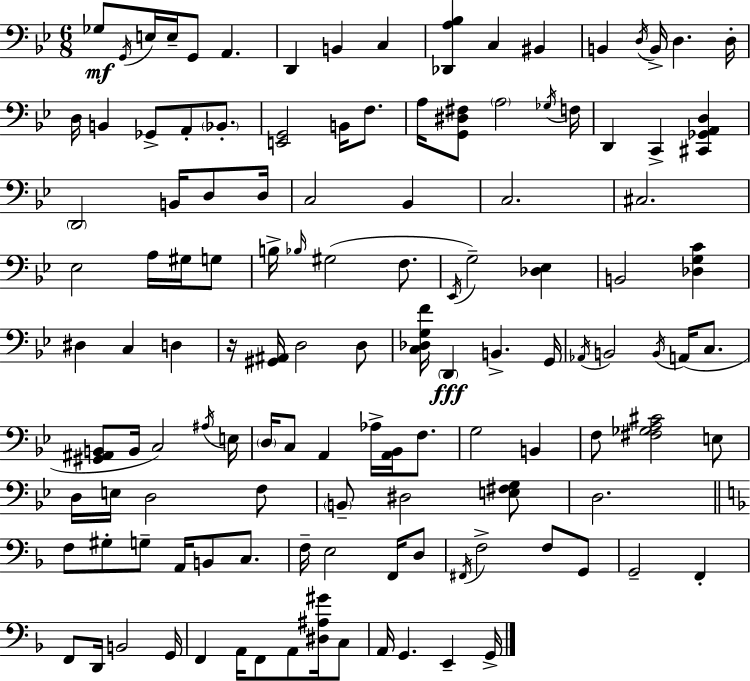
{
  \clef bass
  \numericTimeSignature
  \time 6/8
  \key bes \major
  ges8\mf \acciaccatura { g,16 } e16 e16-- g,8 a,4. | d,4 b,4 c4 | <des, a bes>4 c4 bis,4 | b,4 \acciaccatura { d16 } b,16-> d4. d16-. | \break d16 b,4 ges,8-> a,8-. \parenthesize bes,8.-. | <e, g,>2 b,16 f8. | a16 <g, dis fis>8 \parenthesize a2 \acciaccatura { ges16 } f16 | d,4 c,4-> <cis, ges, a, d>4 | \break \parenthesize d,2 b,16 d8 d16 | c2 bes,4 | c2. | cis2. | \break ees2 a16 gis16 g8 | b16-> \grace { bes16 } gis2( f8. | \acciaccatura { ees,16 } g2--) <des ees>4 | b,2 <des g c'>4 | \break dis4 c4 d4 | r16 <gis, ais,>16 d2 d8 | <c des g f'>16 \parenthesize d,4\fff b,4.-> g,16 | \acciaccatura { aes,16 } b,2 \acciaccatura { b,16 } a,16( c8. | \break <gis, ais, b,>8 b,16 c2) \acciaccatura { ais16 } e16 | \parenthesize d16 c8 a,4 aes16-> <a, bes,>16 f8. | g2 b,4 | f8 <fis ges a cis'>2 e8 | \break d16 e16 d2 f8 | \parenthesize b,8-- dis2 <e fis g>8 | d2. | \bar "||" \break \key d \minor f8 gis8-. g8-- a,16 b,8 c8. | f16-- e2 f,16 d8 | \acciaccatura { fis,16 } f2-> f8 g,8 | g,2-- f,4-. | \break f,8 d,16 b,2 g,16 | f,4 a,16 f,8 a,8 <dis ais gis'>16 c8 | a,16 g,4. e,4-- g,16-> | \bar "|."
}